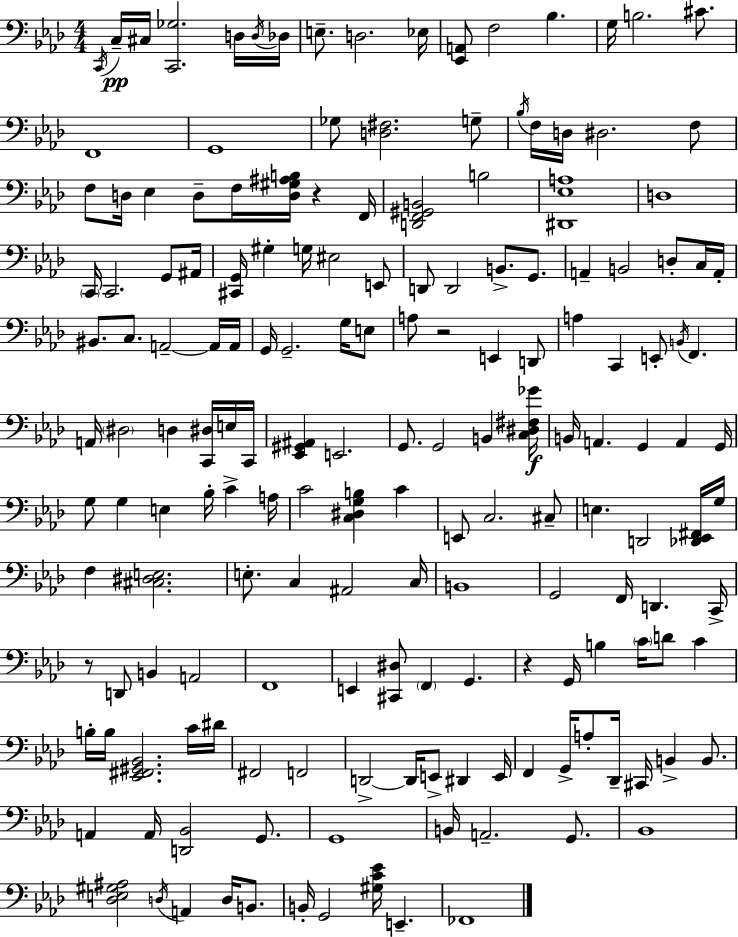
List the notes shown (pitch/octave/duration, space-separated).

{C2/s} C3/s C#3/s [C2,Gb3]/h. D3/s {D3/s} Db3/s E3/e. D3/h. Eb3/s [Eb2,A2]/e F3/h Bb3/q. G3/s B3/h. C#4/e. F2/w G2/w Gb3/e [D3,F#3]/h. G3/e {Bb3/s} F3/s D3/s D#3/h. F3/e F3/e D3/s Eb3/q D3/e F3/s [D3,G#3,A#3,B3]/s R/q F2/s [D2,F2,G#2,B2]/h B3/h [D#2,Eb3,A3]/w D3/w C2/s C2/h. G2/e A#2/s [C#2,G2]/s G#3/q G3/s E#3/h E2/e D2/e D2/h B2/e. G2/e. A2/q B2/h D3/e C3/s A2/s B#2/e. C3/e. A2/h A2/s A2/s G2/s G2/h. G3/s E3/e A3/e R/h E2/q D2/e A3/q C2/q E2/e {B2/s} F2/q. A2/s D#3/h D3/q [C2,D#3]/s E3/s C2/s [Eb2,G#2,A#2]/q E2/h. G2/e. G2/h B2/q [C3,D#3,F#3,Gb4]/s B2/s A2/q. G2/q A2/q G2/s G3/e G3/q E3/q Bb3/s C4/q A3/s C4/h [C3,D#3,G3,B3]/q C4/q E2/e C3/h. C#3/e E3/q. D2/h [Db2,Eb2,F#2]/s G3/s F3/q [C#3,D#3,E3]/h. E3/e. C3/q A#2/h C3/s B2/w G2/h F2/s D2/q. C2/s R/e D2/e B2/q A2/h F2/w E2/q [C#2,D#3]/e F2/q G2/q. R/q G2/s B3/q C4/s D4/e C4/q B3/s B3/s [Eb2,F#2,G#2,Bb2]/h. C4/s D#4/s F#2/h F2/h D2/h D2/s E2/e D#2/q E2/s F2/q G2/s A3/e Db2/s C#2/s B2/q B2/e. A2/q A2/s [D2,Bb2]/h G2/e. G2/w B2/s A2/h. G2/e. Bb2/w [Db3,E3,G#3,A#3]/h {D3/s} A2/q D3/s B2/e. B2/s G2/h [G#3,C4,Eb4]/s E2/q. Fb2/w